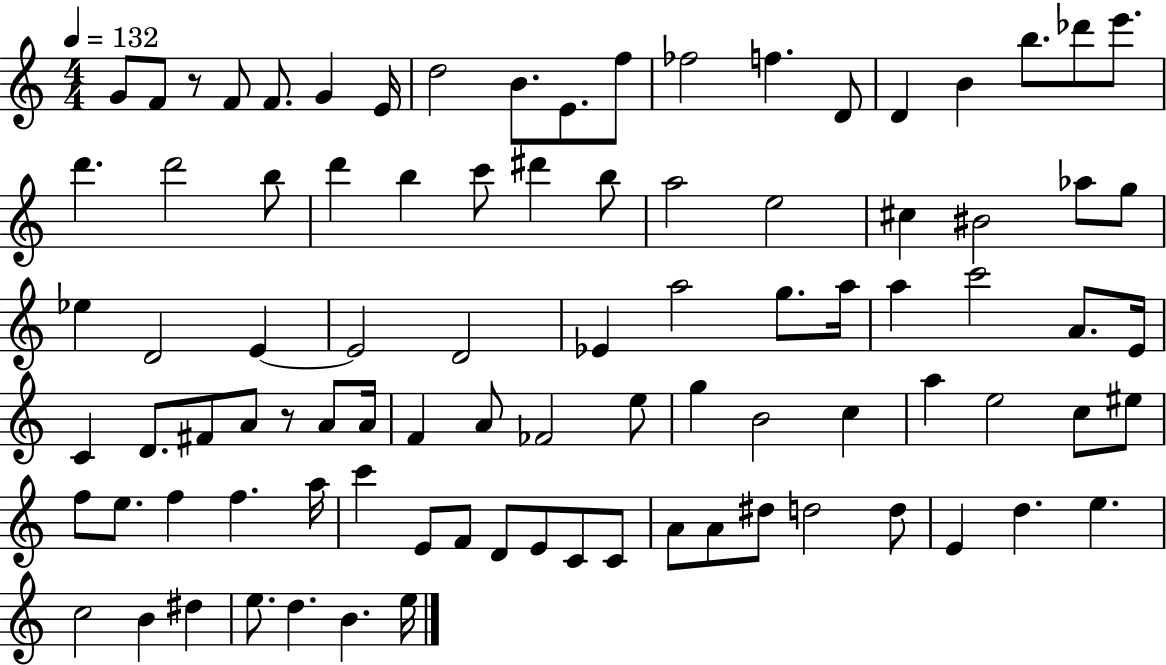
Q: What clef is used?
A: treble